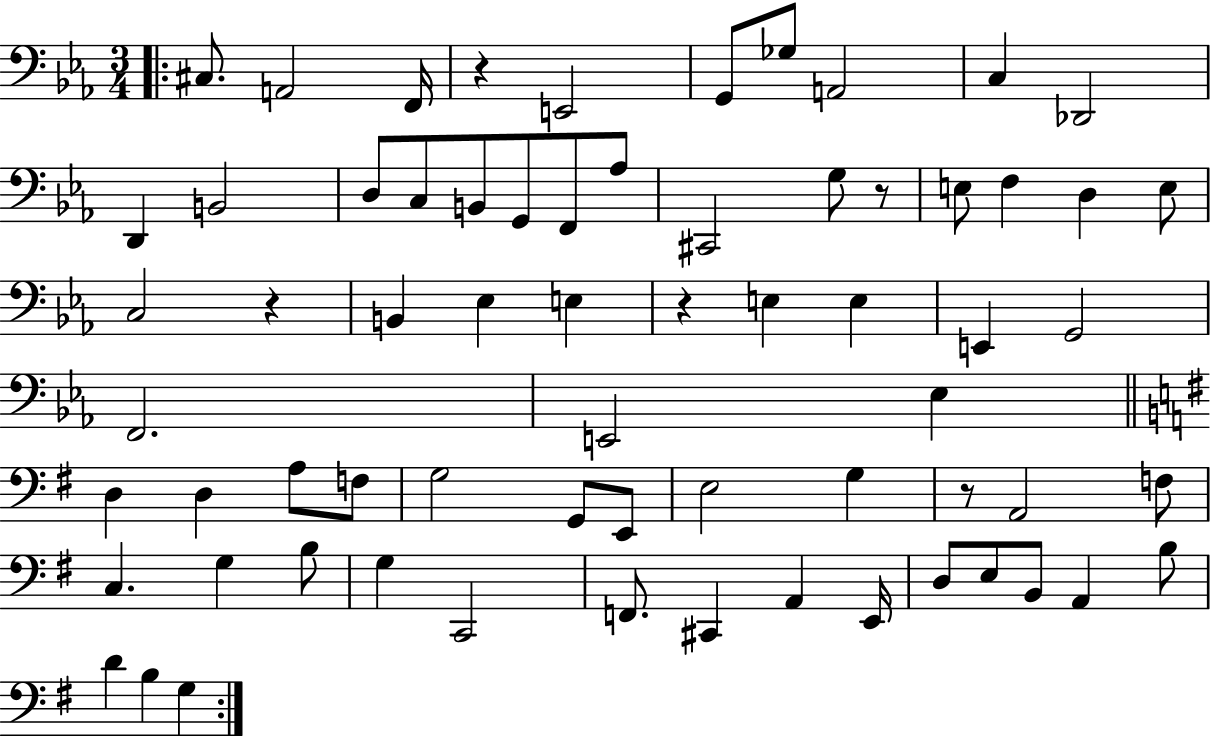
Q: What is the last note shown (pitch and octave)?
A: G3